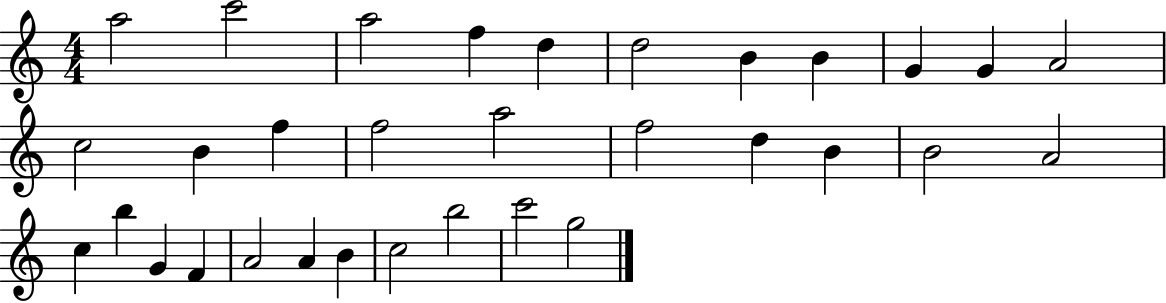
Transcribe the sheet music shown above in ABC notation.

X:1
T:
M:4/4
L:1/8
K:C
a4 c'4 | a4 f2 d2 | d4 B2 B2 | G2 G2 A4 |
c4 B2 f2 | f4 a4 | f4 d2 B2 | B4 A4 |
c2 b2 G2 F2 | A4 A2 B2 | c4 b4 | c'4 g4 |]